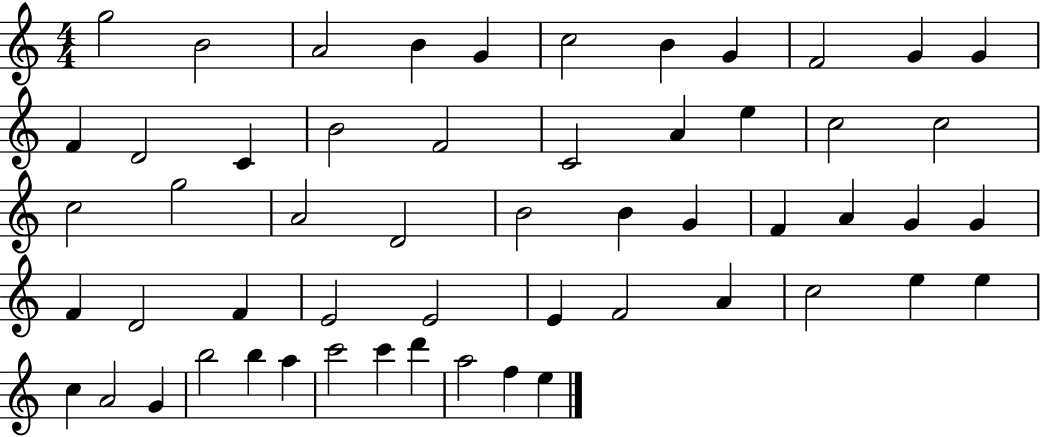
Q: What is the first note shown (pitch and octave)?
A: G5